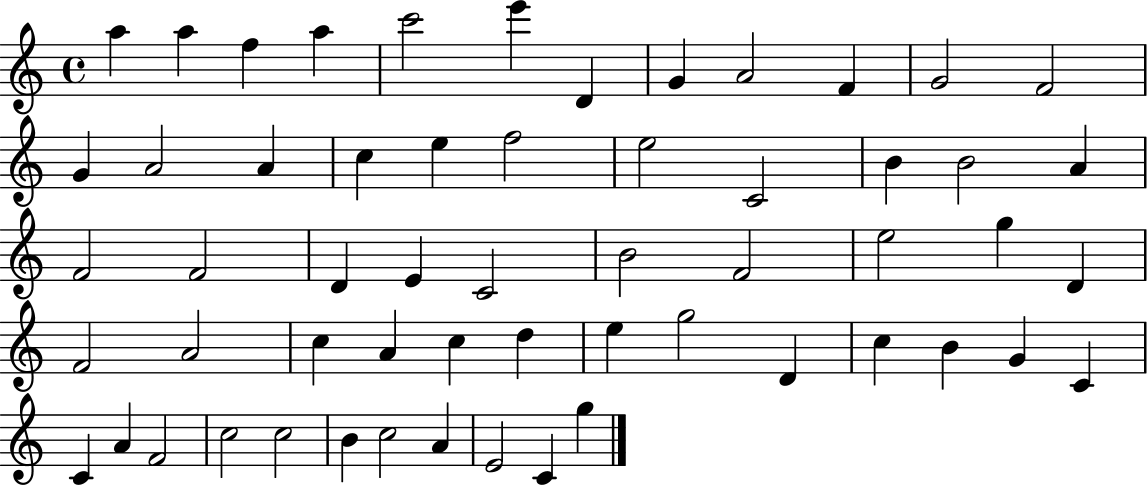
X:1
T:
M:C
L:1/8
K:C
a2 a2 f2 a2 | c'4 e'2 D2 | G2 A4 F2 | G4 F4 |
G2 A4 A2 | c2 e2 f4 | e4 C4 | B2 B4 A2 |
F4 F4 | D2 E2 C4 | B4 F4 | e4 g2 D2 |
F4 A4 | c2 A2 c2 d2 | e2 g4 D2 | c2 B2 G2 C2 |
C2 A2 F4 | c4 c4 | B2 c4 A2 | E4 C2 g2 |]